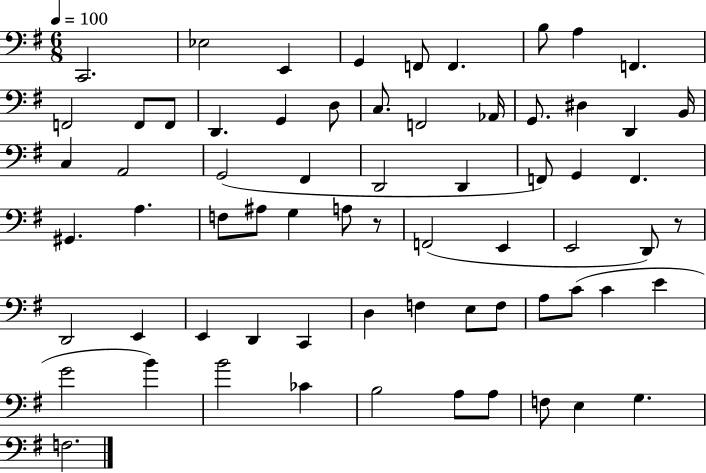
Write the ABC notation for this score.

X:1
T:
M:6/8
L:1/8
Q:1/4=100
K:G clef=bass
C,,6 | _E,4 =E,,2 | G,,2 =F,, =F,,3 | B, A,2 =F,,3 |
=F,,4 =F,, =F,, | D,,3 G,,2 D, | C,3/2 =F,,4 _A,,/2 | G,,3/2 ^D,2 =D,,2 B,,/2 |
C,2 A,,4 | (G,,4 F,,2 | D,,4 D,,2 | =F,,) G,,2 =F,,3 |
^G,,3 A,3 | =F, ^A, G,2 =A, z | (=F,,4 E,,2 | E,,4 D,,) z |
D,,4 E,,2 | E,,2 D,,2 C,,2 | D,2 =F,2 E, =F, | A, (C C2 E2 |
G4 B2) | B4 _C2 | B,4 A, A, | =F, E,2 G,3 |
=F,6 |]